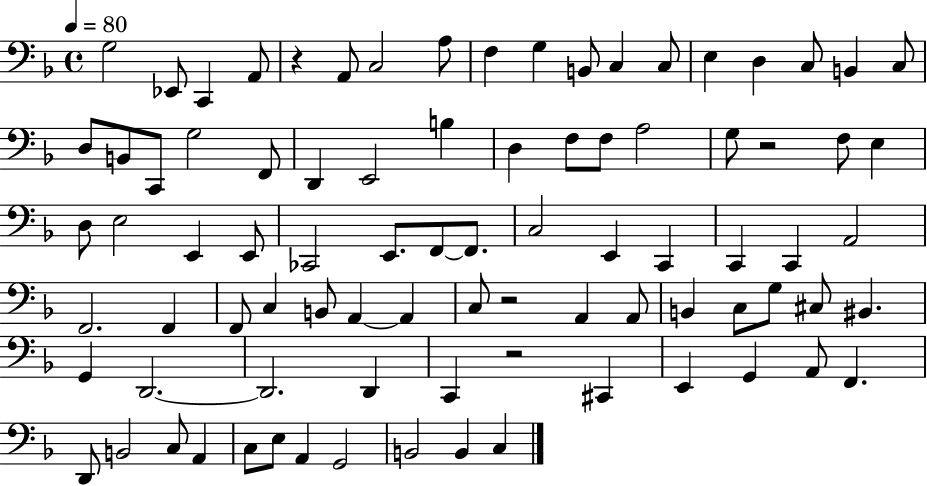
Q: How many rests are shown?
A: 4